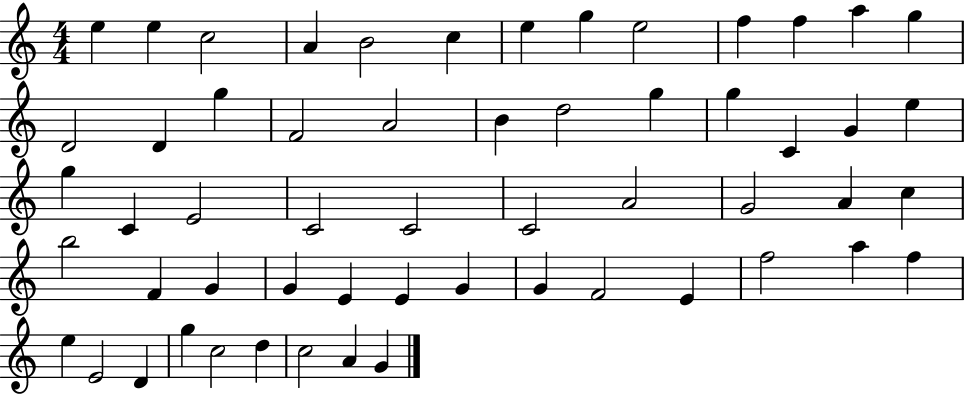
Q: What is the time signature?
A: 4/4